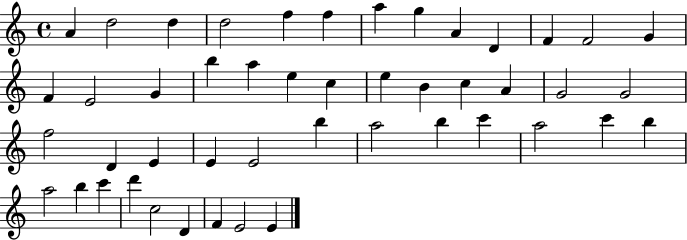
{
  \clef treble
  \time 4/4
  \defaultTimeSignature
  \key c \major
  a'4 d''2 d''4 | d''2 f''4 f''4 | a''4 g''4 a'4 d'4 | f'4 f'2 g'4 | \break f'4 e'2 g'4 | b''4 a''4 e''4 c''4 | e''4 b'4 c''4 a'4 | g'2 g'2 | \break f''2 d'4 e'4 | e'4 e'2 b''4 | a''2 b''4 c'''4 | a''2 c'''4 b''4 | \break a''2 b''4 c'''4 | d'''4 c''2 d'4 | f'4 e'2 e'4 | \bar "|."
}